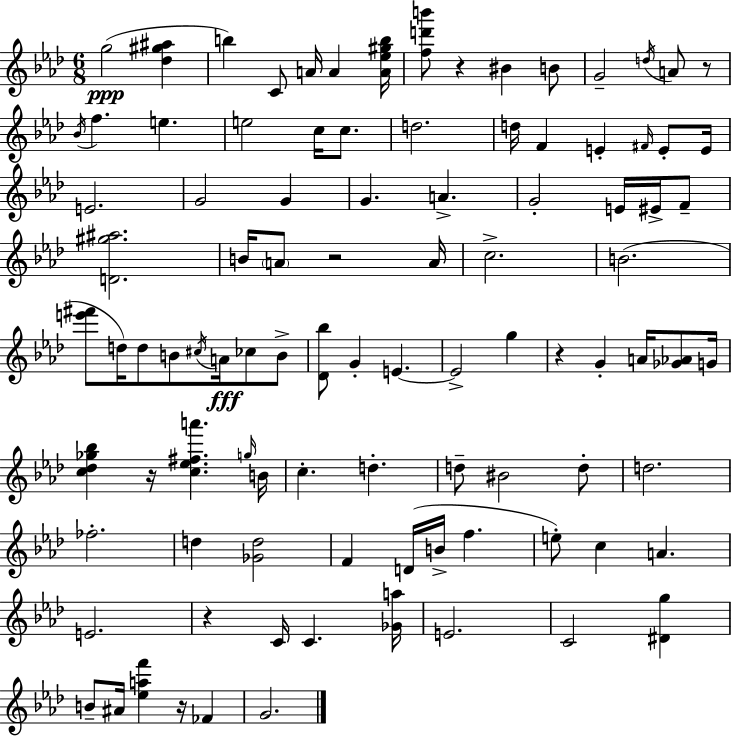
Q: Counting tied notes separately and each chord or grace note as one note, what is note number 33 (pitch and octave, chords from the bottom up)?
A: E4